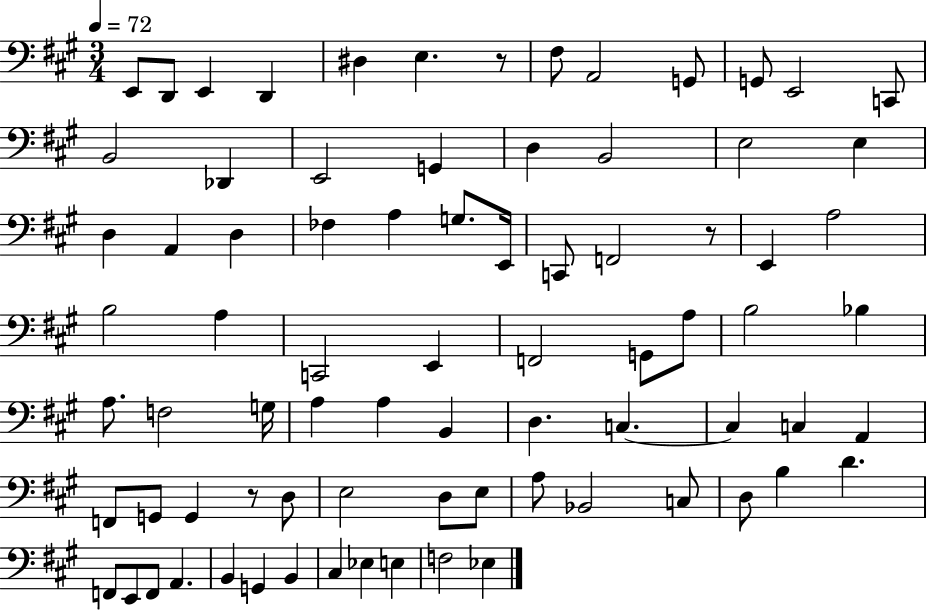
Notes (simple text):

E2/e D2/e E2/q D2/q D#3/q E3/q. R/e F#3/e A2/h G2/e G2/e E2/h C2/e B2/h Db2/q E2/h G2/q D3/q B2/h E3/h E3/q D3/q A2/q D3/q Fb3/q A3/q G3/e. E2/s C2/e F2/h R/e E2/q A3/h B3/h A3/q C2/h E2/q F2/h G2/e A3/e B3/h Bb3/q A3/e. F3/h G3/s A3/q A3/q B2/q D3/q. C3/q. C3/q C3/q A2/q F2/e G2/e G2/q R/e D3/e E3/h D3/e E3/e A3/e Bb2/h C3/e D3/e B3/q D4/q. F2/e E2/e F2/e A2/q. B2/q G2/q B2/q C#3/q Eb3/q E3/q F3/h Eb3/q